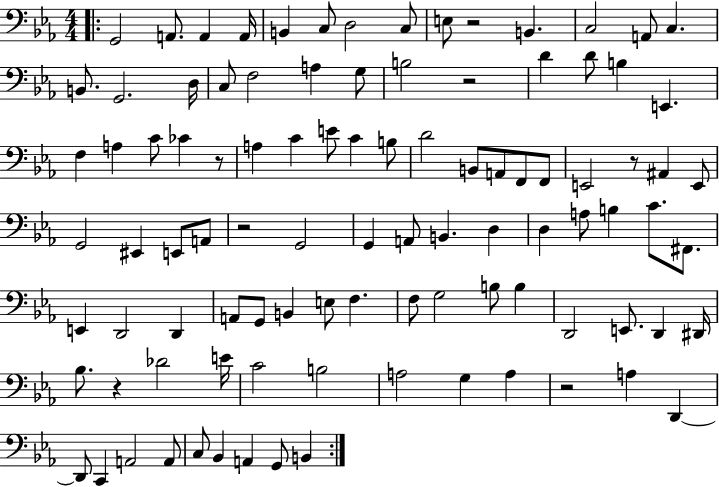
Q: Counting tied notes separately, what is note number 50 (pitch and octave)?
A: B2